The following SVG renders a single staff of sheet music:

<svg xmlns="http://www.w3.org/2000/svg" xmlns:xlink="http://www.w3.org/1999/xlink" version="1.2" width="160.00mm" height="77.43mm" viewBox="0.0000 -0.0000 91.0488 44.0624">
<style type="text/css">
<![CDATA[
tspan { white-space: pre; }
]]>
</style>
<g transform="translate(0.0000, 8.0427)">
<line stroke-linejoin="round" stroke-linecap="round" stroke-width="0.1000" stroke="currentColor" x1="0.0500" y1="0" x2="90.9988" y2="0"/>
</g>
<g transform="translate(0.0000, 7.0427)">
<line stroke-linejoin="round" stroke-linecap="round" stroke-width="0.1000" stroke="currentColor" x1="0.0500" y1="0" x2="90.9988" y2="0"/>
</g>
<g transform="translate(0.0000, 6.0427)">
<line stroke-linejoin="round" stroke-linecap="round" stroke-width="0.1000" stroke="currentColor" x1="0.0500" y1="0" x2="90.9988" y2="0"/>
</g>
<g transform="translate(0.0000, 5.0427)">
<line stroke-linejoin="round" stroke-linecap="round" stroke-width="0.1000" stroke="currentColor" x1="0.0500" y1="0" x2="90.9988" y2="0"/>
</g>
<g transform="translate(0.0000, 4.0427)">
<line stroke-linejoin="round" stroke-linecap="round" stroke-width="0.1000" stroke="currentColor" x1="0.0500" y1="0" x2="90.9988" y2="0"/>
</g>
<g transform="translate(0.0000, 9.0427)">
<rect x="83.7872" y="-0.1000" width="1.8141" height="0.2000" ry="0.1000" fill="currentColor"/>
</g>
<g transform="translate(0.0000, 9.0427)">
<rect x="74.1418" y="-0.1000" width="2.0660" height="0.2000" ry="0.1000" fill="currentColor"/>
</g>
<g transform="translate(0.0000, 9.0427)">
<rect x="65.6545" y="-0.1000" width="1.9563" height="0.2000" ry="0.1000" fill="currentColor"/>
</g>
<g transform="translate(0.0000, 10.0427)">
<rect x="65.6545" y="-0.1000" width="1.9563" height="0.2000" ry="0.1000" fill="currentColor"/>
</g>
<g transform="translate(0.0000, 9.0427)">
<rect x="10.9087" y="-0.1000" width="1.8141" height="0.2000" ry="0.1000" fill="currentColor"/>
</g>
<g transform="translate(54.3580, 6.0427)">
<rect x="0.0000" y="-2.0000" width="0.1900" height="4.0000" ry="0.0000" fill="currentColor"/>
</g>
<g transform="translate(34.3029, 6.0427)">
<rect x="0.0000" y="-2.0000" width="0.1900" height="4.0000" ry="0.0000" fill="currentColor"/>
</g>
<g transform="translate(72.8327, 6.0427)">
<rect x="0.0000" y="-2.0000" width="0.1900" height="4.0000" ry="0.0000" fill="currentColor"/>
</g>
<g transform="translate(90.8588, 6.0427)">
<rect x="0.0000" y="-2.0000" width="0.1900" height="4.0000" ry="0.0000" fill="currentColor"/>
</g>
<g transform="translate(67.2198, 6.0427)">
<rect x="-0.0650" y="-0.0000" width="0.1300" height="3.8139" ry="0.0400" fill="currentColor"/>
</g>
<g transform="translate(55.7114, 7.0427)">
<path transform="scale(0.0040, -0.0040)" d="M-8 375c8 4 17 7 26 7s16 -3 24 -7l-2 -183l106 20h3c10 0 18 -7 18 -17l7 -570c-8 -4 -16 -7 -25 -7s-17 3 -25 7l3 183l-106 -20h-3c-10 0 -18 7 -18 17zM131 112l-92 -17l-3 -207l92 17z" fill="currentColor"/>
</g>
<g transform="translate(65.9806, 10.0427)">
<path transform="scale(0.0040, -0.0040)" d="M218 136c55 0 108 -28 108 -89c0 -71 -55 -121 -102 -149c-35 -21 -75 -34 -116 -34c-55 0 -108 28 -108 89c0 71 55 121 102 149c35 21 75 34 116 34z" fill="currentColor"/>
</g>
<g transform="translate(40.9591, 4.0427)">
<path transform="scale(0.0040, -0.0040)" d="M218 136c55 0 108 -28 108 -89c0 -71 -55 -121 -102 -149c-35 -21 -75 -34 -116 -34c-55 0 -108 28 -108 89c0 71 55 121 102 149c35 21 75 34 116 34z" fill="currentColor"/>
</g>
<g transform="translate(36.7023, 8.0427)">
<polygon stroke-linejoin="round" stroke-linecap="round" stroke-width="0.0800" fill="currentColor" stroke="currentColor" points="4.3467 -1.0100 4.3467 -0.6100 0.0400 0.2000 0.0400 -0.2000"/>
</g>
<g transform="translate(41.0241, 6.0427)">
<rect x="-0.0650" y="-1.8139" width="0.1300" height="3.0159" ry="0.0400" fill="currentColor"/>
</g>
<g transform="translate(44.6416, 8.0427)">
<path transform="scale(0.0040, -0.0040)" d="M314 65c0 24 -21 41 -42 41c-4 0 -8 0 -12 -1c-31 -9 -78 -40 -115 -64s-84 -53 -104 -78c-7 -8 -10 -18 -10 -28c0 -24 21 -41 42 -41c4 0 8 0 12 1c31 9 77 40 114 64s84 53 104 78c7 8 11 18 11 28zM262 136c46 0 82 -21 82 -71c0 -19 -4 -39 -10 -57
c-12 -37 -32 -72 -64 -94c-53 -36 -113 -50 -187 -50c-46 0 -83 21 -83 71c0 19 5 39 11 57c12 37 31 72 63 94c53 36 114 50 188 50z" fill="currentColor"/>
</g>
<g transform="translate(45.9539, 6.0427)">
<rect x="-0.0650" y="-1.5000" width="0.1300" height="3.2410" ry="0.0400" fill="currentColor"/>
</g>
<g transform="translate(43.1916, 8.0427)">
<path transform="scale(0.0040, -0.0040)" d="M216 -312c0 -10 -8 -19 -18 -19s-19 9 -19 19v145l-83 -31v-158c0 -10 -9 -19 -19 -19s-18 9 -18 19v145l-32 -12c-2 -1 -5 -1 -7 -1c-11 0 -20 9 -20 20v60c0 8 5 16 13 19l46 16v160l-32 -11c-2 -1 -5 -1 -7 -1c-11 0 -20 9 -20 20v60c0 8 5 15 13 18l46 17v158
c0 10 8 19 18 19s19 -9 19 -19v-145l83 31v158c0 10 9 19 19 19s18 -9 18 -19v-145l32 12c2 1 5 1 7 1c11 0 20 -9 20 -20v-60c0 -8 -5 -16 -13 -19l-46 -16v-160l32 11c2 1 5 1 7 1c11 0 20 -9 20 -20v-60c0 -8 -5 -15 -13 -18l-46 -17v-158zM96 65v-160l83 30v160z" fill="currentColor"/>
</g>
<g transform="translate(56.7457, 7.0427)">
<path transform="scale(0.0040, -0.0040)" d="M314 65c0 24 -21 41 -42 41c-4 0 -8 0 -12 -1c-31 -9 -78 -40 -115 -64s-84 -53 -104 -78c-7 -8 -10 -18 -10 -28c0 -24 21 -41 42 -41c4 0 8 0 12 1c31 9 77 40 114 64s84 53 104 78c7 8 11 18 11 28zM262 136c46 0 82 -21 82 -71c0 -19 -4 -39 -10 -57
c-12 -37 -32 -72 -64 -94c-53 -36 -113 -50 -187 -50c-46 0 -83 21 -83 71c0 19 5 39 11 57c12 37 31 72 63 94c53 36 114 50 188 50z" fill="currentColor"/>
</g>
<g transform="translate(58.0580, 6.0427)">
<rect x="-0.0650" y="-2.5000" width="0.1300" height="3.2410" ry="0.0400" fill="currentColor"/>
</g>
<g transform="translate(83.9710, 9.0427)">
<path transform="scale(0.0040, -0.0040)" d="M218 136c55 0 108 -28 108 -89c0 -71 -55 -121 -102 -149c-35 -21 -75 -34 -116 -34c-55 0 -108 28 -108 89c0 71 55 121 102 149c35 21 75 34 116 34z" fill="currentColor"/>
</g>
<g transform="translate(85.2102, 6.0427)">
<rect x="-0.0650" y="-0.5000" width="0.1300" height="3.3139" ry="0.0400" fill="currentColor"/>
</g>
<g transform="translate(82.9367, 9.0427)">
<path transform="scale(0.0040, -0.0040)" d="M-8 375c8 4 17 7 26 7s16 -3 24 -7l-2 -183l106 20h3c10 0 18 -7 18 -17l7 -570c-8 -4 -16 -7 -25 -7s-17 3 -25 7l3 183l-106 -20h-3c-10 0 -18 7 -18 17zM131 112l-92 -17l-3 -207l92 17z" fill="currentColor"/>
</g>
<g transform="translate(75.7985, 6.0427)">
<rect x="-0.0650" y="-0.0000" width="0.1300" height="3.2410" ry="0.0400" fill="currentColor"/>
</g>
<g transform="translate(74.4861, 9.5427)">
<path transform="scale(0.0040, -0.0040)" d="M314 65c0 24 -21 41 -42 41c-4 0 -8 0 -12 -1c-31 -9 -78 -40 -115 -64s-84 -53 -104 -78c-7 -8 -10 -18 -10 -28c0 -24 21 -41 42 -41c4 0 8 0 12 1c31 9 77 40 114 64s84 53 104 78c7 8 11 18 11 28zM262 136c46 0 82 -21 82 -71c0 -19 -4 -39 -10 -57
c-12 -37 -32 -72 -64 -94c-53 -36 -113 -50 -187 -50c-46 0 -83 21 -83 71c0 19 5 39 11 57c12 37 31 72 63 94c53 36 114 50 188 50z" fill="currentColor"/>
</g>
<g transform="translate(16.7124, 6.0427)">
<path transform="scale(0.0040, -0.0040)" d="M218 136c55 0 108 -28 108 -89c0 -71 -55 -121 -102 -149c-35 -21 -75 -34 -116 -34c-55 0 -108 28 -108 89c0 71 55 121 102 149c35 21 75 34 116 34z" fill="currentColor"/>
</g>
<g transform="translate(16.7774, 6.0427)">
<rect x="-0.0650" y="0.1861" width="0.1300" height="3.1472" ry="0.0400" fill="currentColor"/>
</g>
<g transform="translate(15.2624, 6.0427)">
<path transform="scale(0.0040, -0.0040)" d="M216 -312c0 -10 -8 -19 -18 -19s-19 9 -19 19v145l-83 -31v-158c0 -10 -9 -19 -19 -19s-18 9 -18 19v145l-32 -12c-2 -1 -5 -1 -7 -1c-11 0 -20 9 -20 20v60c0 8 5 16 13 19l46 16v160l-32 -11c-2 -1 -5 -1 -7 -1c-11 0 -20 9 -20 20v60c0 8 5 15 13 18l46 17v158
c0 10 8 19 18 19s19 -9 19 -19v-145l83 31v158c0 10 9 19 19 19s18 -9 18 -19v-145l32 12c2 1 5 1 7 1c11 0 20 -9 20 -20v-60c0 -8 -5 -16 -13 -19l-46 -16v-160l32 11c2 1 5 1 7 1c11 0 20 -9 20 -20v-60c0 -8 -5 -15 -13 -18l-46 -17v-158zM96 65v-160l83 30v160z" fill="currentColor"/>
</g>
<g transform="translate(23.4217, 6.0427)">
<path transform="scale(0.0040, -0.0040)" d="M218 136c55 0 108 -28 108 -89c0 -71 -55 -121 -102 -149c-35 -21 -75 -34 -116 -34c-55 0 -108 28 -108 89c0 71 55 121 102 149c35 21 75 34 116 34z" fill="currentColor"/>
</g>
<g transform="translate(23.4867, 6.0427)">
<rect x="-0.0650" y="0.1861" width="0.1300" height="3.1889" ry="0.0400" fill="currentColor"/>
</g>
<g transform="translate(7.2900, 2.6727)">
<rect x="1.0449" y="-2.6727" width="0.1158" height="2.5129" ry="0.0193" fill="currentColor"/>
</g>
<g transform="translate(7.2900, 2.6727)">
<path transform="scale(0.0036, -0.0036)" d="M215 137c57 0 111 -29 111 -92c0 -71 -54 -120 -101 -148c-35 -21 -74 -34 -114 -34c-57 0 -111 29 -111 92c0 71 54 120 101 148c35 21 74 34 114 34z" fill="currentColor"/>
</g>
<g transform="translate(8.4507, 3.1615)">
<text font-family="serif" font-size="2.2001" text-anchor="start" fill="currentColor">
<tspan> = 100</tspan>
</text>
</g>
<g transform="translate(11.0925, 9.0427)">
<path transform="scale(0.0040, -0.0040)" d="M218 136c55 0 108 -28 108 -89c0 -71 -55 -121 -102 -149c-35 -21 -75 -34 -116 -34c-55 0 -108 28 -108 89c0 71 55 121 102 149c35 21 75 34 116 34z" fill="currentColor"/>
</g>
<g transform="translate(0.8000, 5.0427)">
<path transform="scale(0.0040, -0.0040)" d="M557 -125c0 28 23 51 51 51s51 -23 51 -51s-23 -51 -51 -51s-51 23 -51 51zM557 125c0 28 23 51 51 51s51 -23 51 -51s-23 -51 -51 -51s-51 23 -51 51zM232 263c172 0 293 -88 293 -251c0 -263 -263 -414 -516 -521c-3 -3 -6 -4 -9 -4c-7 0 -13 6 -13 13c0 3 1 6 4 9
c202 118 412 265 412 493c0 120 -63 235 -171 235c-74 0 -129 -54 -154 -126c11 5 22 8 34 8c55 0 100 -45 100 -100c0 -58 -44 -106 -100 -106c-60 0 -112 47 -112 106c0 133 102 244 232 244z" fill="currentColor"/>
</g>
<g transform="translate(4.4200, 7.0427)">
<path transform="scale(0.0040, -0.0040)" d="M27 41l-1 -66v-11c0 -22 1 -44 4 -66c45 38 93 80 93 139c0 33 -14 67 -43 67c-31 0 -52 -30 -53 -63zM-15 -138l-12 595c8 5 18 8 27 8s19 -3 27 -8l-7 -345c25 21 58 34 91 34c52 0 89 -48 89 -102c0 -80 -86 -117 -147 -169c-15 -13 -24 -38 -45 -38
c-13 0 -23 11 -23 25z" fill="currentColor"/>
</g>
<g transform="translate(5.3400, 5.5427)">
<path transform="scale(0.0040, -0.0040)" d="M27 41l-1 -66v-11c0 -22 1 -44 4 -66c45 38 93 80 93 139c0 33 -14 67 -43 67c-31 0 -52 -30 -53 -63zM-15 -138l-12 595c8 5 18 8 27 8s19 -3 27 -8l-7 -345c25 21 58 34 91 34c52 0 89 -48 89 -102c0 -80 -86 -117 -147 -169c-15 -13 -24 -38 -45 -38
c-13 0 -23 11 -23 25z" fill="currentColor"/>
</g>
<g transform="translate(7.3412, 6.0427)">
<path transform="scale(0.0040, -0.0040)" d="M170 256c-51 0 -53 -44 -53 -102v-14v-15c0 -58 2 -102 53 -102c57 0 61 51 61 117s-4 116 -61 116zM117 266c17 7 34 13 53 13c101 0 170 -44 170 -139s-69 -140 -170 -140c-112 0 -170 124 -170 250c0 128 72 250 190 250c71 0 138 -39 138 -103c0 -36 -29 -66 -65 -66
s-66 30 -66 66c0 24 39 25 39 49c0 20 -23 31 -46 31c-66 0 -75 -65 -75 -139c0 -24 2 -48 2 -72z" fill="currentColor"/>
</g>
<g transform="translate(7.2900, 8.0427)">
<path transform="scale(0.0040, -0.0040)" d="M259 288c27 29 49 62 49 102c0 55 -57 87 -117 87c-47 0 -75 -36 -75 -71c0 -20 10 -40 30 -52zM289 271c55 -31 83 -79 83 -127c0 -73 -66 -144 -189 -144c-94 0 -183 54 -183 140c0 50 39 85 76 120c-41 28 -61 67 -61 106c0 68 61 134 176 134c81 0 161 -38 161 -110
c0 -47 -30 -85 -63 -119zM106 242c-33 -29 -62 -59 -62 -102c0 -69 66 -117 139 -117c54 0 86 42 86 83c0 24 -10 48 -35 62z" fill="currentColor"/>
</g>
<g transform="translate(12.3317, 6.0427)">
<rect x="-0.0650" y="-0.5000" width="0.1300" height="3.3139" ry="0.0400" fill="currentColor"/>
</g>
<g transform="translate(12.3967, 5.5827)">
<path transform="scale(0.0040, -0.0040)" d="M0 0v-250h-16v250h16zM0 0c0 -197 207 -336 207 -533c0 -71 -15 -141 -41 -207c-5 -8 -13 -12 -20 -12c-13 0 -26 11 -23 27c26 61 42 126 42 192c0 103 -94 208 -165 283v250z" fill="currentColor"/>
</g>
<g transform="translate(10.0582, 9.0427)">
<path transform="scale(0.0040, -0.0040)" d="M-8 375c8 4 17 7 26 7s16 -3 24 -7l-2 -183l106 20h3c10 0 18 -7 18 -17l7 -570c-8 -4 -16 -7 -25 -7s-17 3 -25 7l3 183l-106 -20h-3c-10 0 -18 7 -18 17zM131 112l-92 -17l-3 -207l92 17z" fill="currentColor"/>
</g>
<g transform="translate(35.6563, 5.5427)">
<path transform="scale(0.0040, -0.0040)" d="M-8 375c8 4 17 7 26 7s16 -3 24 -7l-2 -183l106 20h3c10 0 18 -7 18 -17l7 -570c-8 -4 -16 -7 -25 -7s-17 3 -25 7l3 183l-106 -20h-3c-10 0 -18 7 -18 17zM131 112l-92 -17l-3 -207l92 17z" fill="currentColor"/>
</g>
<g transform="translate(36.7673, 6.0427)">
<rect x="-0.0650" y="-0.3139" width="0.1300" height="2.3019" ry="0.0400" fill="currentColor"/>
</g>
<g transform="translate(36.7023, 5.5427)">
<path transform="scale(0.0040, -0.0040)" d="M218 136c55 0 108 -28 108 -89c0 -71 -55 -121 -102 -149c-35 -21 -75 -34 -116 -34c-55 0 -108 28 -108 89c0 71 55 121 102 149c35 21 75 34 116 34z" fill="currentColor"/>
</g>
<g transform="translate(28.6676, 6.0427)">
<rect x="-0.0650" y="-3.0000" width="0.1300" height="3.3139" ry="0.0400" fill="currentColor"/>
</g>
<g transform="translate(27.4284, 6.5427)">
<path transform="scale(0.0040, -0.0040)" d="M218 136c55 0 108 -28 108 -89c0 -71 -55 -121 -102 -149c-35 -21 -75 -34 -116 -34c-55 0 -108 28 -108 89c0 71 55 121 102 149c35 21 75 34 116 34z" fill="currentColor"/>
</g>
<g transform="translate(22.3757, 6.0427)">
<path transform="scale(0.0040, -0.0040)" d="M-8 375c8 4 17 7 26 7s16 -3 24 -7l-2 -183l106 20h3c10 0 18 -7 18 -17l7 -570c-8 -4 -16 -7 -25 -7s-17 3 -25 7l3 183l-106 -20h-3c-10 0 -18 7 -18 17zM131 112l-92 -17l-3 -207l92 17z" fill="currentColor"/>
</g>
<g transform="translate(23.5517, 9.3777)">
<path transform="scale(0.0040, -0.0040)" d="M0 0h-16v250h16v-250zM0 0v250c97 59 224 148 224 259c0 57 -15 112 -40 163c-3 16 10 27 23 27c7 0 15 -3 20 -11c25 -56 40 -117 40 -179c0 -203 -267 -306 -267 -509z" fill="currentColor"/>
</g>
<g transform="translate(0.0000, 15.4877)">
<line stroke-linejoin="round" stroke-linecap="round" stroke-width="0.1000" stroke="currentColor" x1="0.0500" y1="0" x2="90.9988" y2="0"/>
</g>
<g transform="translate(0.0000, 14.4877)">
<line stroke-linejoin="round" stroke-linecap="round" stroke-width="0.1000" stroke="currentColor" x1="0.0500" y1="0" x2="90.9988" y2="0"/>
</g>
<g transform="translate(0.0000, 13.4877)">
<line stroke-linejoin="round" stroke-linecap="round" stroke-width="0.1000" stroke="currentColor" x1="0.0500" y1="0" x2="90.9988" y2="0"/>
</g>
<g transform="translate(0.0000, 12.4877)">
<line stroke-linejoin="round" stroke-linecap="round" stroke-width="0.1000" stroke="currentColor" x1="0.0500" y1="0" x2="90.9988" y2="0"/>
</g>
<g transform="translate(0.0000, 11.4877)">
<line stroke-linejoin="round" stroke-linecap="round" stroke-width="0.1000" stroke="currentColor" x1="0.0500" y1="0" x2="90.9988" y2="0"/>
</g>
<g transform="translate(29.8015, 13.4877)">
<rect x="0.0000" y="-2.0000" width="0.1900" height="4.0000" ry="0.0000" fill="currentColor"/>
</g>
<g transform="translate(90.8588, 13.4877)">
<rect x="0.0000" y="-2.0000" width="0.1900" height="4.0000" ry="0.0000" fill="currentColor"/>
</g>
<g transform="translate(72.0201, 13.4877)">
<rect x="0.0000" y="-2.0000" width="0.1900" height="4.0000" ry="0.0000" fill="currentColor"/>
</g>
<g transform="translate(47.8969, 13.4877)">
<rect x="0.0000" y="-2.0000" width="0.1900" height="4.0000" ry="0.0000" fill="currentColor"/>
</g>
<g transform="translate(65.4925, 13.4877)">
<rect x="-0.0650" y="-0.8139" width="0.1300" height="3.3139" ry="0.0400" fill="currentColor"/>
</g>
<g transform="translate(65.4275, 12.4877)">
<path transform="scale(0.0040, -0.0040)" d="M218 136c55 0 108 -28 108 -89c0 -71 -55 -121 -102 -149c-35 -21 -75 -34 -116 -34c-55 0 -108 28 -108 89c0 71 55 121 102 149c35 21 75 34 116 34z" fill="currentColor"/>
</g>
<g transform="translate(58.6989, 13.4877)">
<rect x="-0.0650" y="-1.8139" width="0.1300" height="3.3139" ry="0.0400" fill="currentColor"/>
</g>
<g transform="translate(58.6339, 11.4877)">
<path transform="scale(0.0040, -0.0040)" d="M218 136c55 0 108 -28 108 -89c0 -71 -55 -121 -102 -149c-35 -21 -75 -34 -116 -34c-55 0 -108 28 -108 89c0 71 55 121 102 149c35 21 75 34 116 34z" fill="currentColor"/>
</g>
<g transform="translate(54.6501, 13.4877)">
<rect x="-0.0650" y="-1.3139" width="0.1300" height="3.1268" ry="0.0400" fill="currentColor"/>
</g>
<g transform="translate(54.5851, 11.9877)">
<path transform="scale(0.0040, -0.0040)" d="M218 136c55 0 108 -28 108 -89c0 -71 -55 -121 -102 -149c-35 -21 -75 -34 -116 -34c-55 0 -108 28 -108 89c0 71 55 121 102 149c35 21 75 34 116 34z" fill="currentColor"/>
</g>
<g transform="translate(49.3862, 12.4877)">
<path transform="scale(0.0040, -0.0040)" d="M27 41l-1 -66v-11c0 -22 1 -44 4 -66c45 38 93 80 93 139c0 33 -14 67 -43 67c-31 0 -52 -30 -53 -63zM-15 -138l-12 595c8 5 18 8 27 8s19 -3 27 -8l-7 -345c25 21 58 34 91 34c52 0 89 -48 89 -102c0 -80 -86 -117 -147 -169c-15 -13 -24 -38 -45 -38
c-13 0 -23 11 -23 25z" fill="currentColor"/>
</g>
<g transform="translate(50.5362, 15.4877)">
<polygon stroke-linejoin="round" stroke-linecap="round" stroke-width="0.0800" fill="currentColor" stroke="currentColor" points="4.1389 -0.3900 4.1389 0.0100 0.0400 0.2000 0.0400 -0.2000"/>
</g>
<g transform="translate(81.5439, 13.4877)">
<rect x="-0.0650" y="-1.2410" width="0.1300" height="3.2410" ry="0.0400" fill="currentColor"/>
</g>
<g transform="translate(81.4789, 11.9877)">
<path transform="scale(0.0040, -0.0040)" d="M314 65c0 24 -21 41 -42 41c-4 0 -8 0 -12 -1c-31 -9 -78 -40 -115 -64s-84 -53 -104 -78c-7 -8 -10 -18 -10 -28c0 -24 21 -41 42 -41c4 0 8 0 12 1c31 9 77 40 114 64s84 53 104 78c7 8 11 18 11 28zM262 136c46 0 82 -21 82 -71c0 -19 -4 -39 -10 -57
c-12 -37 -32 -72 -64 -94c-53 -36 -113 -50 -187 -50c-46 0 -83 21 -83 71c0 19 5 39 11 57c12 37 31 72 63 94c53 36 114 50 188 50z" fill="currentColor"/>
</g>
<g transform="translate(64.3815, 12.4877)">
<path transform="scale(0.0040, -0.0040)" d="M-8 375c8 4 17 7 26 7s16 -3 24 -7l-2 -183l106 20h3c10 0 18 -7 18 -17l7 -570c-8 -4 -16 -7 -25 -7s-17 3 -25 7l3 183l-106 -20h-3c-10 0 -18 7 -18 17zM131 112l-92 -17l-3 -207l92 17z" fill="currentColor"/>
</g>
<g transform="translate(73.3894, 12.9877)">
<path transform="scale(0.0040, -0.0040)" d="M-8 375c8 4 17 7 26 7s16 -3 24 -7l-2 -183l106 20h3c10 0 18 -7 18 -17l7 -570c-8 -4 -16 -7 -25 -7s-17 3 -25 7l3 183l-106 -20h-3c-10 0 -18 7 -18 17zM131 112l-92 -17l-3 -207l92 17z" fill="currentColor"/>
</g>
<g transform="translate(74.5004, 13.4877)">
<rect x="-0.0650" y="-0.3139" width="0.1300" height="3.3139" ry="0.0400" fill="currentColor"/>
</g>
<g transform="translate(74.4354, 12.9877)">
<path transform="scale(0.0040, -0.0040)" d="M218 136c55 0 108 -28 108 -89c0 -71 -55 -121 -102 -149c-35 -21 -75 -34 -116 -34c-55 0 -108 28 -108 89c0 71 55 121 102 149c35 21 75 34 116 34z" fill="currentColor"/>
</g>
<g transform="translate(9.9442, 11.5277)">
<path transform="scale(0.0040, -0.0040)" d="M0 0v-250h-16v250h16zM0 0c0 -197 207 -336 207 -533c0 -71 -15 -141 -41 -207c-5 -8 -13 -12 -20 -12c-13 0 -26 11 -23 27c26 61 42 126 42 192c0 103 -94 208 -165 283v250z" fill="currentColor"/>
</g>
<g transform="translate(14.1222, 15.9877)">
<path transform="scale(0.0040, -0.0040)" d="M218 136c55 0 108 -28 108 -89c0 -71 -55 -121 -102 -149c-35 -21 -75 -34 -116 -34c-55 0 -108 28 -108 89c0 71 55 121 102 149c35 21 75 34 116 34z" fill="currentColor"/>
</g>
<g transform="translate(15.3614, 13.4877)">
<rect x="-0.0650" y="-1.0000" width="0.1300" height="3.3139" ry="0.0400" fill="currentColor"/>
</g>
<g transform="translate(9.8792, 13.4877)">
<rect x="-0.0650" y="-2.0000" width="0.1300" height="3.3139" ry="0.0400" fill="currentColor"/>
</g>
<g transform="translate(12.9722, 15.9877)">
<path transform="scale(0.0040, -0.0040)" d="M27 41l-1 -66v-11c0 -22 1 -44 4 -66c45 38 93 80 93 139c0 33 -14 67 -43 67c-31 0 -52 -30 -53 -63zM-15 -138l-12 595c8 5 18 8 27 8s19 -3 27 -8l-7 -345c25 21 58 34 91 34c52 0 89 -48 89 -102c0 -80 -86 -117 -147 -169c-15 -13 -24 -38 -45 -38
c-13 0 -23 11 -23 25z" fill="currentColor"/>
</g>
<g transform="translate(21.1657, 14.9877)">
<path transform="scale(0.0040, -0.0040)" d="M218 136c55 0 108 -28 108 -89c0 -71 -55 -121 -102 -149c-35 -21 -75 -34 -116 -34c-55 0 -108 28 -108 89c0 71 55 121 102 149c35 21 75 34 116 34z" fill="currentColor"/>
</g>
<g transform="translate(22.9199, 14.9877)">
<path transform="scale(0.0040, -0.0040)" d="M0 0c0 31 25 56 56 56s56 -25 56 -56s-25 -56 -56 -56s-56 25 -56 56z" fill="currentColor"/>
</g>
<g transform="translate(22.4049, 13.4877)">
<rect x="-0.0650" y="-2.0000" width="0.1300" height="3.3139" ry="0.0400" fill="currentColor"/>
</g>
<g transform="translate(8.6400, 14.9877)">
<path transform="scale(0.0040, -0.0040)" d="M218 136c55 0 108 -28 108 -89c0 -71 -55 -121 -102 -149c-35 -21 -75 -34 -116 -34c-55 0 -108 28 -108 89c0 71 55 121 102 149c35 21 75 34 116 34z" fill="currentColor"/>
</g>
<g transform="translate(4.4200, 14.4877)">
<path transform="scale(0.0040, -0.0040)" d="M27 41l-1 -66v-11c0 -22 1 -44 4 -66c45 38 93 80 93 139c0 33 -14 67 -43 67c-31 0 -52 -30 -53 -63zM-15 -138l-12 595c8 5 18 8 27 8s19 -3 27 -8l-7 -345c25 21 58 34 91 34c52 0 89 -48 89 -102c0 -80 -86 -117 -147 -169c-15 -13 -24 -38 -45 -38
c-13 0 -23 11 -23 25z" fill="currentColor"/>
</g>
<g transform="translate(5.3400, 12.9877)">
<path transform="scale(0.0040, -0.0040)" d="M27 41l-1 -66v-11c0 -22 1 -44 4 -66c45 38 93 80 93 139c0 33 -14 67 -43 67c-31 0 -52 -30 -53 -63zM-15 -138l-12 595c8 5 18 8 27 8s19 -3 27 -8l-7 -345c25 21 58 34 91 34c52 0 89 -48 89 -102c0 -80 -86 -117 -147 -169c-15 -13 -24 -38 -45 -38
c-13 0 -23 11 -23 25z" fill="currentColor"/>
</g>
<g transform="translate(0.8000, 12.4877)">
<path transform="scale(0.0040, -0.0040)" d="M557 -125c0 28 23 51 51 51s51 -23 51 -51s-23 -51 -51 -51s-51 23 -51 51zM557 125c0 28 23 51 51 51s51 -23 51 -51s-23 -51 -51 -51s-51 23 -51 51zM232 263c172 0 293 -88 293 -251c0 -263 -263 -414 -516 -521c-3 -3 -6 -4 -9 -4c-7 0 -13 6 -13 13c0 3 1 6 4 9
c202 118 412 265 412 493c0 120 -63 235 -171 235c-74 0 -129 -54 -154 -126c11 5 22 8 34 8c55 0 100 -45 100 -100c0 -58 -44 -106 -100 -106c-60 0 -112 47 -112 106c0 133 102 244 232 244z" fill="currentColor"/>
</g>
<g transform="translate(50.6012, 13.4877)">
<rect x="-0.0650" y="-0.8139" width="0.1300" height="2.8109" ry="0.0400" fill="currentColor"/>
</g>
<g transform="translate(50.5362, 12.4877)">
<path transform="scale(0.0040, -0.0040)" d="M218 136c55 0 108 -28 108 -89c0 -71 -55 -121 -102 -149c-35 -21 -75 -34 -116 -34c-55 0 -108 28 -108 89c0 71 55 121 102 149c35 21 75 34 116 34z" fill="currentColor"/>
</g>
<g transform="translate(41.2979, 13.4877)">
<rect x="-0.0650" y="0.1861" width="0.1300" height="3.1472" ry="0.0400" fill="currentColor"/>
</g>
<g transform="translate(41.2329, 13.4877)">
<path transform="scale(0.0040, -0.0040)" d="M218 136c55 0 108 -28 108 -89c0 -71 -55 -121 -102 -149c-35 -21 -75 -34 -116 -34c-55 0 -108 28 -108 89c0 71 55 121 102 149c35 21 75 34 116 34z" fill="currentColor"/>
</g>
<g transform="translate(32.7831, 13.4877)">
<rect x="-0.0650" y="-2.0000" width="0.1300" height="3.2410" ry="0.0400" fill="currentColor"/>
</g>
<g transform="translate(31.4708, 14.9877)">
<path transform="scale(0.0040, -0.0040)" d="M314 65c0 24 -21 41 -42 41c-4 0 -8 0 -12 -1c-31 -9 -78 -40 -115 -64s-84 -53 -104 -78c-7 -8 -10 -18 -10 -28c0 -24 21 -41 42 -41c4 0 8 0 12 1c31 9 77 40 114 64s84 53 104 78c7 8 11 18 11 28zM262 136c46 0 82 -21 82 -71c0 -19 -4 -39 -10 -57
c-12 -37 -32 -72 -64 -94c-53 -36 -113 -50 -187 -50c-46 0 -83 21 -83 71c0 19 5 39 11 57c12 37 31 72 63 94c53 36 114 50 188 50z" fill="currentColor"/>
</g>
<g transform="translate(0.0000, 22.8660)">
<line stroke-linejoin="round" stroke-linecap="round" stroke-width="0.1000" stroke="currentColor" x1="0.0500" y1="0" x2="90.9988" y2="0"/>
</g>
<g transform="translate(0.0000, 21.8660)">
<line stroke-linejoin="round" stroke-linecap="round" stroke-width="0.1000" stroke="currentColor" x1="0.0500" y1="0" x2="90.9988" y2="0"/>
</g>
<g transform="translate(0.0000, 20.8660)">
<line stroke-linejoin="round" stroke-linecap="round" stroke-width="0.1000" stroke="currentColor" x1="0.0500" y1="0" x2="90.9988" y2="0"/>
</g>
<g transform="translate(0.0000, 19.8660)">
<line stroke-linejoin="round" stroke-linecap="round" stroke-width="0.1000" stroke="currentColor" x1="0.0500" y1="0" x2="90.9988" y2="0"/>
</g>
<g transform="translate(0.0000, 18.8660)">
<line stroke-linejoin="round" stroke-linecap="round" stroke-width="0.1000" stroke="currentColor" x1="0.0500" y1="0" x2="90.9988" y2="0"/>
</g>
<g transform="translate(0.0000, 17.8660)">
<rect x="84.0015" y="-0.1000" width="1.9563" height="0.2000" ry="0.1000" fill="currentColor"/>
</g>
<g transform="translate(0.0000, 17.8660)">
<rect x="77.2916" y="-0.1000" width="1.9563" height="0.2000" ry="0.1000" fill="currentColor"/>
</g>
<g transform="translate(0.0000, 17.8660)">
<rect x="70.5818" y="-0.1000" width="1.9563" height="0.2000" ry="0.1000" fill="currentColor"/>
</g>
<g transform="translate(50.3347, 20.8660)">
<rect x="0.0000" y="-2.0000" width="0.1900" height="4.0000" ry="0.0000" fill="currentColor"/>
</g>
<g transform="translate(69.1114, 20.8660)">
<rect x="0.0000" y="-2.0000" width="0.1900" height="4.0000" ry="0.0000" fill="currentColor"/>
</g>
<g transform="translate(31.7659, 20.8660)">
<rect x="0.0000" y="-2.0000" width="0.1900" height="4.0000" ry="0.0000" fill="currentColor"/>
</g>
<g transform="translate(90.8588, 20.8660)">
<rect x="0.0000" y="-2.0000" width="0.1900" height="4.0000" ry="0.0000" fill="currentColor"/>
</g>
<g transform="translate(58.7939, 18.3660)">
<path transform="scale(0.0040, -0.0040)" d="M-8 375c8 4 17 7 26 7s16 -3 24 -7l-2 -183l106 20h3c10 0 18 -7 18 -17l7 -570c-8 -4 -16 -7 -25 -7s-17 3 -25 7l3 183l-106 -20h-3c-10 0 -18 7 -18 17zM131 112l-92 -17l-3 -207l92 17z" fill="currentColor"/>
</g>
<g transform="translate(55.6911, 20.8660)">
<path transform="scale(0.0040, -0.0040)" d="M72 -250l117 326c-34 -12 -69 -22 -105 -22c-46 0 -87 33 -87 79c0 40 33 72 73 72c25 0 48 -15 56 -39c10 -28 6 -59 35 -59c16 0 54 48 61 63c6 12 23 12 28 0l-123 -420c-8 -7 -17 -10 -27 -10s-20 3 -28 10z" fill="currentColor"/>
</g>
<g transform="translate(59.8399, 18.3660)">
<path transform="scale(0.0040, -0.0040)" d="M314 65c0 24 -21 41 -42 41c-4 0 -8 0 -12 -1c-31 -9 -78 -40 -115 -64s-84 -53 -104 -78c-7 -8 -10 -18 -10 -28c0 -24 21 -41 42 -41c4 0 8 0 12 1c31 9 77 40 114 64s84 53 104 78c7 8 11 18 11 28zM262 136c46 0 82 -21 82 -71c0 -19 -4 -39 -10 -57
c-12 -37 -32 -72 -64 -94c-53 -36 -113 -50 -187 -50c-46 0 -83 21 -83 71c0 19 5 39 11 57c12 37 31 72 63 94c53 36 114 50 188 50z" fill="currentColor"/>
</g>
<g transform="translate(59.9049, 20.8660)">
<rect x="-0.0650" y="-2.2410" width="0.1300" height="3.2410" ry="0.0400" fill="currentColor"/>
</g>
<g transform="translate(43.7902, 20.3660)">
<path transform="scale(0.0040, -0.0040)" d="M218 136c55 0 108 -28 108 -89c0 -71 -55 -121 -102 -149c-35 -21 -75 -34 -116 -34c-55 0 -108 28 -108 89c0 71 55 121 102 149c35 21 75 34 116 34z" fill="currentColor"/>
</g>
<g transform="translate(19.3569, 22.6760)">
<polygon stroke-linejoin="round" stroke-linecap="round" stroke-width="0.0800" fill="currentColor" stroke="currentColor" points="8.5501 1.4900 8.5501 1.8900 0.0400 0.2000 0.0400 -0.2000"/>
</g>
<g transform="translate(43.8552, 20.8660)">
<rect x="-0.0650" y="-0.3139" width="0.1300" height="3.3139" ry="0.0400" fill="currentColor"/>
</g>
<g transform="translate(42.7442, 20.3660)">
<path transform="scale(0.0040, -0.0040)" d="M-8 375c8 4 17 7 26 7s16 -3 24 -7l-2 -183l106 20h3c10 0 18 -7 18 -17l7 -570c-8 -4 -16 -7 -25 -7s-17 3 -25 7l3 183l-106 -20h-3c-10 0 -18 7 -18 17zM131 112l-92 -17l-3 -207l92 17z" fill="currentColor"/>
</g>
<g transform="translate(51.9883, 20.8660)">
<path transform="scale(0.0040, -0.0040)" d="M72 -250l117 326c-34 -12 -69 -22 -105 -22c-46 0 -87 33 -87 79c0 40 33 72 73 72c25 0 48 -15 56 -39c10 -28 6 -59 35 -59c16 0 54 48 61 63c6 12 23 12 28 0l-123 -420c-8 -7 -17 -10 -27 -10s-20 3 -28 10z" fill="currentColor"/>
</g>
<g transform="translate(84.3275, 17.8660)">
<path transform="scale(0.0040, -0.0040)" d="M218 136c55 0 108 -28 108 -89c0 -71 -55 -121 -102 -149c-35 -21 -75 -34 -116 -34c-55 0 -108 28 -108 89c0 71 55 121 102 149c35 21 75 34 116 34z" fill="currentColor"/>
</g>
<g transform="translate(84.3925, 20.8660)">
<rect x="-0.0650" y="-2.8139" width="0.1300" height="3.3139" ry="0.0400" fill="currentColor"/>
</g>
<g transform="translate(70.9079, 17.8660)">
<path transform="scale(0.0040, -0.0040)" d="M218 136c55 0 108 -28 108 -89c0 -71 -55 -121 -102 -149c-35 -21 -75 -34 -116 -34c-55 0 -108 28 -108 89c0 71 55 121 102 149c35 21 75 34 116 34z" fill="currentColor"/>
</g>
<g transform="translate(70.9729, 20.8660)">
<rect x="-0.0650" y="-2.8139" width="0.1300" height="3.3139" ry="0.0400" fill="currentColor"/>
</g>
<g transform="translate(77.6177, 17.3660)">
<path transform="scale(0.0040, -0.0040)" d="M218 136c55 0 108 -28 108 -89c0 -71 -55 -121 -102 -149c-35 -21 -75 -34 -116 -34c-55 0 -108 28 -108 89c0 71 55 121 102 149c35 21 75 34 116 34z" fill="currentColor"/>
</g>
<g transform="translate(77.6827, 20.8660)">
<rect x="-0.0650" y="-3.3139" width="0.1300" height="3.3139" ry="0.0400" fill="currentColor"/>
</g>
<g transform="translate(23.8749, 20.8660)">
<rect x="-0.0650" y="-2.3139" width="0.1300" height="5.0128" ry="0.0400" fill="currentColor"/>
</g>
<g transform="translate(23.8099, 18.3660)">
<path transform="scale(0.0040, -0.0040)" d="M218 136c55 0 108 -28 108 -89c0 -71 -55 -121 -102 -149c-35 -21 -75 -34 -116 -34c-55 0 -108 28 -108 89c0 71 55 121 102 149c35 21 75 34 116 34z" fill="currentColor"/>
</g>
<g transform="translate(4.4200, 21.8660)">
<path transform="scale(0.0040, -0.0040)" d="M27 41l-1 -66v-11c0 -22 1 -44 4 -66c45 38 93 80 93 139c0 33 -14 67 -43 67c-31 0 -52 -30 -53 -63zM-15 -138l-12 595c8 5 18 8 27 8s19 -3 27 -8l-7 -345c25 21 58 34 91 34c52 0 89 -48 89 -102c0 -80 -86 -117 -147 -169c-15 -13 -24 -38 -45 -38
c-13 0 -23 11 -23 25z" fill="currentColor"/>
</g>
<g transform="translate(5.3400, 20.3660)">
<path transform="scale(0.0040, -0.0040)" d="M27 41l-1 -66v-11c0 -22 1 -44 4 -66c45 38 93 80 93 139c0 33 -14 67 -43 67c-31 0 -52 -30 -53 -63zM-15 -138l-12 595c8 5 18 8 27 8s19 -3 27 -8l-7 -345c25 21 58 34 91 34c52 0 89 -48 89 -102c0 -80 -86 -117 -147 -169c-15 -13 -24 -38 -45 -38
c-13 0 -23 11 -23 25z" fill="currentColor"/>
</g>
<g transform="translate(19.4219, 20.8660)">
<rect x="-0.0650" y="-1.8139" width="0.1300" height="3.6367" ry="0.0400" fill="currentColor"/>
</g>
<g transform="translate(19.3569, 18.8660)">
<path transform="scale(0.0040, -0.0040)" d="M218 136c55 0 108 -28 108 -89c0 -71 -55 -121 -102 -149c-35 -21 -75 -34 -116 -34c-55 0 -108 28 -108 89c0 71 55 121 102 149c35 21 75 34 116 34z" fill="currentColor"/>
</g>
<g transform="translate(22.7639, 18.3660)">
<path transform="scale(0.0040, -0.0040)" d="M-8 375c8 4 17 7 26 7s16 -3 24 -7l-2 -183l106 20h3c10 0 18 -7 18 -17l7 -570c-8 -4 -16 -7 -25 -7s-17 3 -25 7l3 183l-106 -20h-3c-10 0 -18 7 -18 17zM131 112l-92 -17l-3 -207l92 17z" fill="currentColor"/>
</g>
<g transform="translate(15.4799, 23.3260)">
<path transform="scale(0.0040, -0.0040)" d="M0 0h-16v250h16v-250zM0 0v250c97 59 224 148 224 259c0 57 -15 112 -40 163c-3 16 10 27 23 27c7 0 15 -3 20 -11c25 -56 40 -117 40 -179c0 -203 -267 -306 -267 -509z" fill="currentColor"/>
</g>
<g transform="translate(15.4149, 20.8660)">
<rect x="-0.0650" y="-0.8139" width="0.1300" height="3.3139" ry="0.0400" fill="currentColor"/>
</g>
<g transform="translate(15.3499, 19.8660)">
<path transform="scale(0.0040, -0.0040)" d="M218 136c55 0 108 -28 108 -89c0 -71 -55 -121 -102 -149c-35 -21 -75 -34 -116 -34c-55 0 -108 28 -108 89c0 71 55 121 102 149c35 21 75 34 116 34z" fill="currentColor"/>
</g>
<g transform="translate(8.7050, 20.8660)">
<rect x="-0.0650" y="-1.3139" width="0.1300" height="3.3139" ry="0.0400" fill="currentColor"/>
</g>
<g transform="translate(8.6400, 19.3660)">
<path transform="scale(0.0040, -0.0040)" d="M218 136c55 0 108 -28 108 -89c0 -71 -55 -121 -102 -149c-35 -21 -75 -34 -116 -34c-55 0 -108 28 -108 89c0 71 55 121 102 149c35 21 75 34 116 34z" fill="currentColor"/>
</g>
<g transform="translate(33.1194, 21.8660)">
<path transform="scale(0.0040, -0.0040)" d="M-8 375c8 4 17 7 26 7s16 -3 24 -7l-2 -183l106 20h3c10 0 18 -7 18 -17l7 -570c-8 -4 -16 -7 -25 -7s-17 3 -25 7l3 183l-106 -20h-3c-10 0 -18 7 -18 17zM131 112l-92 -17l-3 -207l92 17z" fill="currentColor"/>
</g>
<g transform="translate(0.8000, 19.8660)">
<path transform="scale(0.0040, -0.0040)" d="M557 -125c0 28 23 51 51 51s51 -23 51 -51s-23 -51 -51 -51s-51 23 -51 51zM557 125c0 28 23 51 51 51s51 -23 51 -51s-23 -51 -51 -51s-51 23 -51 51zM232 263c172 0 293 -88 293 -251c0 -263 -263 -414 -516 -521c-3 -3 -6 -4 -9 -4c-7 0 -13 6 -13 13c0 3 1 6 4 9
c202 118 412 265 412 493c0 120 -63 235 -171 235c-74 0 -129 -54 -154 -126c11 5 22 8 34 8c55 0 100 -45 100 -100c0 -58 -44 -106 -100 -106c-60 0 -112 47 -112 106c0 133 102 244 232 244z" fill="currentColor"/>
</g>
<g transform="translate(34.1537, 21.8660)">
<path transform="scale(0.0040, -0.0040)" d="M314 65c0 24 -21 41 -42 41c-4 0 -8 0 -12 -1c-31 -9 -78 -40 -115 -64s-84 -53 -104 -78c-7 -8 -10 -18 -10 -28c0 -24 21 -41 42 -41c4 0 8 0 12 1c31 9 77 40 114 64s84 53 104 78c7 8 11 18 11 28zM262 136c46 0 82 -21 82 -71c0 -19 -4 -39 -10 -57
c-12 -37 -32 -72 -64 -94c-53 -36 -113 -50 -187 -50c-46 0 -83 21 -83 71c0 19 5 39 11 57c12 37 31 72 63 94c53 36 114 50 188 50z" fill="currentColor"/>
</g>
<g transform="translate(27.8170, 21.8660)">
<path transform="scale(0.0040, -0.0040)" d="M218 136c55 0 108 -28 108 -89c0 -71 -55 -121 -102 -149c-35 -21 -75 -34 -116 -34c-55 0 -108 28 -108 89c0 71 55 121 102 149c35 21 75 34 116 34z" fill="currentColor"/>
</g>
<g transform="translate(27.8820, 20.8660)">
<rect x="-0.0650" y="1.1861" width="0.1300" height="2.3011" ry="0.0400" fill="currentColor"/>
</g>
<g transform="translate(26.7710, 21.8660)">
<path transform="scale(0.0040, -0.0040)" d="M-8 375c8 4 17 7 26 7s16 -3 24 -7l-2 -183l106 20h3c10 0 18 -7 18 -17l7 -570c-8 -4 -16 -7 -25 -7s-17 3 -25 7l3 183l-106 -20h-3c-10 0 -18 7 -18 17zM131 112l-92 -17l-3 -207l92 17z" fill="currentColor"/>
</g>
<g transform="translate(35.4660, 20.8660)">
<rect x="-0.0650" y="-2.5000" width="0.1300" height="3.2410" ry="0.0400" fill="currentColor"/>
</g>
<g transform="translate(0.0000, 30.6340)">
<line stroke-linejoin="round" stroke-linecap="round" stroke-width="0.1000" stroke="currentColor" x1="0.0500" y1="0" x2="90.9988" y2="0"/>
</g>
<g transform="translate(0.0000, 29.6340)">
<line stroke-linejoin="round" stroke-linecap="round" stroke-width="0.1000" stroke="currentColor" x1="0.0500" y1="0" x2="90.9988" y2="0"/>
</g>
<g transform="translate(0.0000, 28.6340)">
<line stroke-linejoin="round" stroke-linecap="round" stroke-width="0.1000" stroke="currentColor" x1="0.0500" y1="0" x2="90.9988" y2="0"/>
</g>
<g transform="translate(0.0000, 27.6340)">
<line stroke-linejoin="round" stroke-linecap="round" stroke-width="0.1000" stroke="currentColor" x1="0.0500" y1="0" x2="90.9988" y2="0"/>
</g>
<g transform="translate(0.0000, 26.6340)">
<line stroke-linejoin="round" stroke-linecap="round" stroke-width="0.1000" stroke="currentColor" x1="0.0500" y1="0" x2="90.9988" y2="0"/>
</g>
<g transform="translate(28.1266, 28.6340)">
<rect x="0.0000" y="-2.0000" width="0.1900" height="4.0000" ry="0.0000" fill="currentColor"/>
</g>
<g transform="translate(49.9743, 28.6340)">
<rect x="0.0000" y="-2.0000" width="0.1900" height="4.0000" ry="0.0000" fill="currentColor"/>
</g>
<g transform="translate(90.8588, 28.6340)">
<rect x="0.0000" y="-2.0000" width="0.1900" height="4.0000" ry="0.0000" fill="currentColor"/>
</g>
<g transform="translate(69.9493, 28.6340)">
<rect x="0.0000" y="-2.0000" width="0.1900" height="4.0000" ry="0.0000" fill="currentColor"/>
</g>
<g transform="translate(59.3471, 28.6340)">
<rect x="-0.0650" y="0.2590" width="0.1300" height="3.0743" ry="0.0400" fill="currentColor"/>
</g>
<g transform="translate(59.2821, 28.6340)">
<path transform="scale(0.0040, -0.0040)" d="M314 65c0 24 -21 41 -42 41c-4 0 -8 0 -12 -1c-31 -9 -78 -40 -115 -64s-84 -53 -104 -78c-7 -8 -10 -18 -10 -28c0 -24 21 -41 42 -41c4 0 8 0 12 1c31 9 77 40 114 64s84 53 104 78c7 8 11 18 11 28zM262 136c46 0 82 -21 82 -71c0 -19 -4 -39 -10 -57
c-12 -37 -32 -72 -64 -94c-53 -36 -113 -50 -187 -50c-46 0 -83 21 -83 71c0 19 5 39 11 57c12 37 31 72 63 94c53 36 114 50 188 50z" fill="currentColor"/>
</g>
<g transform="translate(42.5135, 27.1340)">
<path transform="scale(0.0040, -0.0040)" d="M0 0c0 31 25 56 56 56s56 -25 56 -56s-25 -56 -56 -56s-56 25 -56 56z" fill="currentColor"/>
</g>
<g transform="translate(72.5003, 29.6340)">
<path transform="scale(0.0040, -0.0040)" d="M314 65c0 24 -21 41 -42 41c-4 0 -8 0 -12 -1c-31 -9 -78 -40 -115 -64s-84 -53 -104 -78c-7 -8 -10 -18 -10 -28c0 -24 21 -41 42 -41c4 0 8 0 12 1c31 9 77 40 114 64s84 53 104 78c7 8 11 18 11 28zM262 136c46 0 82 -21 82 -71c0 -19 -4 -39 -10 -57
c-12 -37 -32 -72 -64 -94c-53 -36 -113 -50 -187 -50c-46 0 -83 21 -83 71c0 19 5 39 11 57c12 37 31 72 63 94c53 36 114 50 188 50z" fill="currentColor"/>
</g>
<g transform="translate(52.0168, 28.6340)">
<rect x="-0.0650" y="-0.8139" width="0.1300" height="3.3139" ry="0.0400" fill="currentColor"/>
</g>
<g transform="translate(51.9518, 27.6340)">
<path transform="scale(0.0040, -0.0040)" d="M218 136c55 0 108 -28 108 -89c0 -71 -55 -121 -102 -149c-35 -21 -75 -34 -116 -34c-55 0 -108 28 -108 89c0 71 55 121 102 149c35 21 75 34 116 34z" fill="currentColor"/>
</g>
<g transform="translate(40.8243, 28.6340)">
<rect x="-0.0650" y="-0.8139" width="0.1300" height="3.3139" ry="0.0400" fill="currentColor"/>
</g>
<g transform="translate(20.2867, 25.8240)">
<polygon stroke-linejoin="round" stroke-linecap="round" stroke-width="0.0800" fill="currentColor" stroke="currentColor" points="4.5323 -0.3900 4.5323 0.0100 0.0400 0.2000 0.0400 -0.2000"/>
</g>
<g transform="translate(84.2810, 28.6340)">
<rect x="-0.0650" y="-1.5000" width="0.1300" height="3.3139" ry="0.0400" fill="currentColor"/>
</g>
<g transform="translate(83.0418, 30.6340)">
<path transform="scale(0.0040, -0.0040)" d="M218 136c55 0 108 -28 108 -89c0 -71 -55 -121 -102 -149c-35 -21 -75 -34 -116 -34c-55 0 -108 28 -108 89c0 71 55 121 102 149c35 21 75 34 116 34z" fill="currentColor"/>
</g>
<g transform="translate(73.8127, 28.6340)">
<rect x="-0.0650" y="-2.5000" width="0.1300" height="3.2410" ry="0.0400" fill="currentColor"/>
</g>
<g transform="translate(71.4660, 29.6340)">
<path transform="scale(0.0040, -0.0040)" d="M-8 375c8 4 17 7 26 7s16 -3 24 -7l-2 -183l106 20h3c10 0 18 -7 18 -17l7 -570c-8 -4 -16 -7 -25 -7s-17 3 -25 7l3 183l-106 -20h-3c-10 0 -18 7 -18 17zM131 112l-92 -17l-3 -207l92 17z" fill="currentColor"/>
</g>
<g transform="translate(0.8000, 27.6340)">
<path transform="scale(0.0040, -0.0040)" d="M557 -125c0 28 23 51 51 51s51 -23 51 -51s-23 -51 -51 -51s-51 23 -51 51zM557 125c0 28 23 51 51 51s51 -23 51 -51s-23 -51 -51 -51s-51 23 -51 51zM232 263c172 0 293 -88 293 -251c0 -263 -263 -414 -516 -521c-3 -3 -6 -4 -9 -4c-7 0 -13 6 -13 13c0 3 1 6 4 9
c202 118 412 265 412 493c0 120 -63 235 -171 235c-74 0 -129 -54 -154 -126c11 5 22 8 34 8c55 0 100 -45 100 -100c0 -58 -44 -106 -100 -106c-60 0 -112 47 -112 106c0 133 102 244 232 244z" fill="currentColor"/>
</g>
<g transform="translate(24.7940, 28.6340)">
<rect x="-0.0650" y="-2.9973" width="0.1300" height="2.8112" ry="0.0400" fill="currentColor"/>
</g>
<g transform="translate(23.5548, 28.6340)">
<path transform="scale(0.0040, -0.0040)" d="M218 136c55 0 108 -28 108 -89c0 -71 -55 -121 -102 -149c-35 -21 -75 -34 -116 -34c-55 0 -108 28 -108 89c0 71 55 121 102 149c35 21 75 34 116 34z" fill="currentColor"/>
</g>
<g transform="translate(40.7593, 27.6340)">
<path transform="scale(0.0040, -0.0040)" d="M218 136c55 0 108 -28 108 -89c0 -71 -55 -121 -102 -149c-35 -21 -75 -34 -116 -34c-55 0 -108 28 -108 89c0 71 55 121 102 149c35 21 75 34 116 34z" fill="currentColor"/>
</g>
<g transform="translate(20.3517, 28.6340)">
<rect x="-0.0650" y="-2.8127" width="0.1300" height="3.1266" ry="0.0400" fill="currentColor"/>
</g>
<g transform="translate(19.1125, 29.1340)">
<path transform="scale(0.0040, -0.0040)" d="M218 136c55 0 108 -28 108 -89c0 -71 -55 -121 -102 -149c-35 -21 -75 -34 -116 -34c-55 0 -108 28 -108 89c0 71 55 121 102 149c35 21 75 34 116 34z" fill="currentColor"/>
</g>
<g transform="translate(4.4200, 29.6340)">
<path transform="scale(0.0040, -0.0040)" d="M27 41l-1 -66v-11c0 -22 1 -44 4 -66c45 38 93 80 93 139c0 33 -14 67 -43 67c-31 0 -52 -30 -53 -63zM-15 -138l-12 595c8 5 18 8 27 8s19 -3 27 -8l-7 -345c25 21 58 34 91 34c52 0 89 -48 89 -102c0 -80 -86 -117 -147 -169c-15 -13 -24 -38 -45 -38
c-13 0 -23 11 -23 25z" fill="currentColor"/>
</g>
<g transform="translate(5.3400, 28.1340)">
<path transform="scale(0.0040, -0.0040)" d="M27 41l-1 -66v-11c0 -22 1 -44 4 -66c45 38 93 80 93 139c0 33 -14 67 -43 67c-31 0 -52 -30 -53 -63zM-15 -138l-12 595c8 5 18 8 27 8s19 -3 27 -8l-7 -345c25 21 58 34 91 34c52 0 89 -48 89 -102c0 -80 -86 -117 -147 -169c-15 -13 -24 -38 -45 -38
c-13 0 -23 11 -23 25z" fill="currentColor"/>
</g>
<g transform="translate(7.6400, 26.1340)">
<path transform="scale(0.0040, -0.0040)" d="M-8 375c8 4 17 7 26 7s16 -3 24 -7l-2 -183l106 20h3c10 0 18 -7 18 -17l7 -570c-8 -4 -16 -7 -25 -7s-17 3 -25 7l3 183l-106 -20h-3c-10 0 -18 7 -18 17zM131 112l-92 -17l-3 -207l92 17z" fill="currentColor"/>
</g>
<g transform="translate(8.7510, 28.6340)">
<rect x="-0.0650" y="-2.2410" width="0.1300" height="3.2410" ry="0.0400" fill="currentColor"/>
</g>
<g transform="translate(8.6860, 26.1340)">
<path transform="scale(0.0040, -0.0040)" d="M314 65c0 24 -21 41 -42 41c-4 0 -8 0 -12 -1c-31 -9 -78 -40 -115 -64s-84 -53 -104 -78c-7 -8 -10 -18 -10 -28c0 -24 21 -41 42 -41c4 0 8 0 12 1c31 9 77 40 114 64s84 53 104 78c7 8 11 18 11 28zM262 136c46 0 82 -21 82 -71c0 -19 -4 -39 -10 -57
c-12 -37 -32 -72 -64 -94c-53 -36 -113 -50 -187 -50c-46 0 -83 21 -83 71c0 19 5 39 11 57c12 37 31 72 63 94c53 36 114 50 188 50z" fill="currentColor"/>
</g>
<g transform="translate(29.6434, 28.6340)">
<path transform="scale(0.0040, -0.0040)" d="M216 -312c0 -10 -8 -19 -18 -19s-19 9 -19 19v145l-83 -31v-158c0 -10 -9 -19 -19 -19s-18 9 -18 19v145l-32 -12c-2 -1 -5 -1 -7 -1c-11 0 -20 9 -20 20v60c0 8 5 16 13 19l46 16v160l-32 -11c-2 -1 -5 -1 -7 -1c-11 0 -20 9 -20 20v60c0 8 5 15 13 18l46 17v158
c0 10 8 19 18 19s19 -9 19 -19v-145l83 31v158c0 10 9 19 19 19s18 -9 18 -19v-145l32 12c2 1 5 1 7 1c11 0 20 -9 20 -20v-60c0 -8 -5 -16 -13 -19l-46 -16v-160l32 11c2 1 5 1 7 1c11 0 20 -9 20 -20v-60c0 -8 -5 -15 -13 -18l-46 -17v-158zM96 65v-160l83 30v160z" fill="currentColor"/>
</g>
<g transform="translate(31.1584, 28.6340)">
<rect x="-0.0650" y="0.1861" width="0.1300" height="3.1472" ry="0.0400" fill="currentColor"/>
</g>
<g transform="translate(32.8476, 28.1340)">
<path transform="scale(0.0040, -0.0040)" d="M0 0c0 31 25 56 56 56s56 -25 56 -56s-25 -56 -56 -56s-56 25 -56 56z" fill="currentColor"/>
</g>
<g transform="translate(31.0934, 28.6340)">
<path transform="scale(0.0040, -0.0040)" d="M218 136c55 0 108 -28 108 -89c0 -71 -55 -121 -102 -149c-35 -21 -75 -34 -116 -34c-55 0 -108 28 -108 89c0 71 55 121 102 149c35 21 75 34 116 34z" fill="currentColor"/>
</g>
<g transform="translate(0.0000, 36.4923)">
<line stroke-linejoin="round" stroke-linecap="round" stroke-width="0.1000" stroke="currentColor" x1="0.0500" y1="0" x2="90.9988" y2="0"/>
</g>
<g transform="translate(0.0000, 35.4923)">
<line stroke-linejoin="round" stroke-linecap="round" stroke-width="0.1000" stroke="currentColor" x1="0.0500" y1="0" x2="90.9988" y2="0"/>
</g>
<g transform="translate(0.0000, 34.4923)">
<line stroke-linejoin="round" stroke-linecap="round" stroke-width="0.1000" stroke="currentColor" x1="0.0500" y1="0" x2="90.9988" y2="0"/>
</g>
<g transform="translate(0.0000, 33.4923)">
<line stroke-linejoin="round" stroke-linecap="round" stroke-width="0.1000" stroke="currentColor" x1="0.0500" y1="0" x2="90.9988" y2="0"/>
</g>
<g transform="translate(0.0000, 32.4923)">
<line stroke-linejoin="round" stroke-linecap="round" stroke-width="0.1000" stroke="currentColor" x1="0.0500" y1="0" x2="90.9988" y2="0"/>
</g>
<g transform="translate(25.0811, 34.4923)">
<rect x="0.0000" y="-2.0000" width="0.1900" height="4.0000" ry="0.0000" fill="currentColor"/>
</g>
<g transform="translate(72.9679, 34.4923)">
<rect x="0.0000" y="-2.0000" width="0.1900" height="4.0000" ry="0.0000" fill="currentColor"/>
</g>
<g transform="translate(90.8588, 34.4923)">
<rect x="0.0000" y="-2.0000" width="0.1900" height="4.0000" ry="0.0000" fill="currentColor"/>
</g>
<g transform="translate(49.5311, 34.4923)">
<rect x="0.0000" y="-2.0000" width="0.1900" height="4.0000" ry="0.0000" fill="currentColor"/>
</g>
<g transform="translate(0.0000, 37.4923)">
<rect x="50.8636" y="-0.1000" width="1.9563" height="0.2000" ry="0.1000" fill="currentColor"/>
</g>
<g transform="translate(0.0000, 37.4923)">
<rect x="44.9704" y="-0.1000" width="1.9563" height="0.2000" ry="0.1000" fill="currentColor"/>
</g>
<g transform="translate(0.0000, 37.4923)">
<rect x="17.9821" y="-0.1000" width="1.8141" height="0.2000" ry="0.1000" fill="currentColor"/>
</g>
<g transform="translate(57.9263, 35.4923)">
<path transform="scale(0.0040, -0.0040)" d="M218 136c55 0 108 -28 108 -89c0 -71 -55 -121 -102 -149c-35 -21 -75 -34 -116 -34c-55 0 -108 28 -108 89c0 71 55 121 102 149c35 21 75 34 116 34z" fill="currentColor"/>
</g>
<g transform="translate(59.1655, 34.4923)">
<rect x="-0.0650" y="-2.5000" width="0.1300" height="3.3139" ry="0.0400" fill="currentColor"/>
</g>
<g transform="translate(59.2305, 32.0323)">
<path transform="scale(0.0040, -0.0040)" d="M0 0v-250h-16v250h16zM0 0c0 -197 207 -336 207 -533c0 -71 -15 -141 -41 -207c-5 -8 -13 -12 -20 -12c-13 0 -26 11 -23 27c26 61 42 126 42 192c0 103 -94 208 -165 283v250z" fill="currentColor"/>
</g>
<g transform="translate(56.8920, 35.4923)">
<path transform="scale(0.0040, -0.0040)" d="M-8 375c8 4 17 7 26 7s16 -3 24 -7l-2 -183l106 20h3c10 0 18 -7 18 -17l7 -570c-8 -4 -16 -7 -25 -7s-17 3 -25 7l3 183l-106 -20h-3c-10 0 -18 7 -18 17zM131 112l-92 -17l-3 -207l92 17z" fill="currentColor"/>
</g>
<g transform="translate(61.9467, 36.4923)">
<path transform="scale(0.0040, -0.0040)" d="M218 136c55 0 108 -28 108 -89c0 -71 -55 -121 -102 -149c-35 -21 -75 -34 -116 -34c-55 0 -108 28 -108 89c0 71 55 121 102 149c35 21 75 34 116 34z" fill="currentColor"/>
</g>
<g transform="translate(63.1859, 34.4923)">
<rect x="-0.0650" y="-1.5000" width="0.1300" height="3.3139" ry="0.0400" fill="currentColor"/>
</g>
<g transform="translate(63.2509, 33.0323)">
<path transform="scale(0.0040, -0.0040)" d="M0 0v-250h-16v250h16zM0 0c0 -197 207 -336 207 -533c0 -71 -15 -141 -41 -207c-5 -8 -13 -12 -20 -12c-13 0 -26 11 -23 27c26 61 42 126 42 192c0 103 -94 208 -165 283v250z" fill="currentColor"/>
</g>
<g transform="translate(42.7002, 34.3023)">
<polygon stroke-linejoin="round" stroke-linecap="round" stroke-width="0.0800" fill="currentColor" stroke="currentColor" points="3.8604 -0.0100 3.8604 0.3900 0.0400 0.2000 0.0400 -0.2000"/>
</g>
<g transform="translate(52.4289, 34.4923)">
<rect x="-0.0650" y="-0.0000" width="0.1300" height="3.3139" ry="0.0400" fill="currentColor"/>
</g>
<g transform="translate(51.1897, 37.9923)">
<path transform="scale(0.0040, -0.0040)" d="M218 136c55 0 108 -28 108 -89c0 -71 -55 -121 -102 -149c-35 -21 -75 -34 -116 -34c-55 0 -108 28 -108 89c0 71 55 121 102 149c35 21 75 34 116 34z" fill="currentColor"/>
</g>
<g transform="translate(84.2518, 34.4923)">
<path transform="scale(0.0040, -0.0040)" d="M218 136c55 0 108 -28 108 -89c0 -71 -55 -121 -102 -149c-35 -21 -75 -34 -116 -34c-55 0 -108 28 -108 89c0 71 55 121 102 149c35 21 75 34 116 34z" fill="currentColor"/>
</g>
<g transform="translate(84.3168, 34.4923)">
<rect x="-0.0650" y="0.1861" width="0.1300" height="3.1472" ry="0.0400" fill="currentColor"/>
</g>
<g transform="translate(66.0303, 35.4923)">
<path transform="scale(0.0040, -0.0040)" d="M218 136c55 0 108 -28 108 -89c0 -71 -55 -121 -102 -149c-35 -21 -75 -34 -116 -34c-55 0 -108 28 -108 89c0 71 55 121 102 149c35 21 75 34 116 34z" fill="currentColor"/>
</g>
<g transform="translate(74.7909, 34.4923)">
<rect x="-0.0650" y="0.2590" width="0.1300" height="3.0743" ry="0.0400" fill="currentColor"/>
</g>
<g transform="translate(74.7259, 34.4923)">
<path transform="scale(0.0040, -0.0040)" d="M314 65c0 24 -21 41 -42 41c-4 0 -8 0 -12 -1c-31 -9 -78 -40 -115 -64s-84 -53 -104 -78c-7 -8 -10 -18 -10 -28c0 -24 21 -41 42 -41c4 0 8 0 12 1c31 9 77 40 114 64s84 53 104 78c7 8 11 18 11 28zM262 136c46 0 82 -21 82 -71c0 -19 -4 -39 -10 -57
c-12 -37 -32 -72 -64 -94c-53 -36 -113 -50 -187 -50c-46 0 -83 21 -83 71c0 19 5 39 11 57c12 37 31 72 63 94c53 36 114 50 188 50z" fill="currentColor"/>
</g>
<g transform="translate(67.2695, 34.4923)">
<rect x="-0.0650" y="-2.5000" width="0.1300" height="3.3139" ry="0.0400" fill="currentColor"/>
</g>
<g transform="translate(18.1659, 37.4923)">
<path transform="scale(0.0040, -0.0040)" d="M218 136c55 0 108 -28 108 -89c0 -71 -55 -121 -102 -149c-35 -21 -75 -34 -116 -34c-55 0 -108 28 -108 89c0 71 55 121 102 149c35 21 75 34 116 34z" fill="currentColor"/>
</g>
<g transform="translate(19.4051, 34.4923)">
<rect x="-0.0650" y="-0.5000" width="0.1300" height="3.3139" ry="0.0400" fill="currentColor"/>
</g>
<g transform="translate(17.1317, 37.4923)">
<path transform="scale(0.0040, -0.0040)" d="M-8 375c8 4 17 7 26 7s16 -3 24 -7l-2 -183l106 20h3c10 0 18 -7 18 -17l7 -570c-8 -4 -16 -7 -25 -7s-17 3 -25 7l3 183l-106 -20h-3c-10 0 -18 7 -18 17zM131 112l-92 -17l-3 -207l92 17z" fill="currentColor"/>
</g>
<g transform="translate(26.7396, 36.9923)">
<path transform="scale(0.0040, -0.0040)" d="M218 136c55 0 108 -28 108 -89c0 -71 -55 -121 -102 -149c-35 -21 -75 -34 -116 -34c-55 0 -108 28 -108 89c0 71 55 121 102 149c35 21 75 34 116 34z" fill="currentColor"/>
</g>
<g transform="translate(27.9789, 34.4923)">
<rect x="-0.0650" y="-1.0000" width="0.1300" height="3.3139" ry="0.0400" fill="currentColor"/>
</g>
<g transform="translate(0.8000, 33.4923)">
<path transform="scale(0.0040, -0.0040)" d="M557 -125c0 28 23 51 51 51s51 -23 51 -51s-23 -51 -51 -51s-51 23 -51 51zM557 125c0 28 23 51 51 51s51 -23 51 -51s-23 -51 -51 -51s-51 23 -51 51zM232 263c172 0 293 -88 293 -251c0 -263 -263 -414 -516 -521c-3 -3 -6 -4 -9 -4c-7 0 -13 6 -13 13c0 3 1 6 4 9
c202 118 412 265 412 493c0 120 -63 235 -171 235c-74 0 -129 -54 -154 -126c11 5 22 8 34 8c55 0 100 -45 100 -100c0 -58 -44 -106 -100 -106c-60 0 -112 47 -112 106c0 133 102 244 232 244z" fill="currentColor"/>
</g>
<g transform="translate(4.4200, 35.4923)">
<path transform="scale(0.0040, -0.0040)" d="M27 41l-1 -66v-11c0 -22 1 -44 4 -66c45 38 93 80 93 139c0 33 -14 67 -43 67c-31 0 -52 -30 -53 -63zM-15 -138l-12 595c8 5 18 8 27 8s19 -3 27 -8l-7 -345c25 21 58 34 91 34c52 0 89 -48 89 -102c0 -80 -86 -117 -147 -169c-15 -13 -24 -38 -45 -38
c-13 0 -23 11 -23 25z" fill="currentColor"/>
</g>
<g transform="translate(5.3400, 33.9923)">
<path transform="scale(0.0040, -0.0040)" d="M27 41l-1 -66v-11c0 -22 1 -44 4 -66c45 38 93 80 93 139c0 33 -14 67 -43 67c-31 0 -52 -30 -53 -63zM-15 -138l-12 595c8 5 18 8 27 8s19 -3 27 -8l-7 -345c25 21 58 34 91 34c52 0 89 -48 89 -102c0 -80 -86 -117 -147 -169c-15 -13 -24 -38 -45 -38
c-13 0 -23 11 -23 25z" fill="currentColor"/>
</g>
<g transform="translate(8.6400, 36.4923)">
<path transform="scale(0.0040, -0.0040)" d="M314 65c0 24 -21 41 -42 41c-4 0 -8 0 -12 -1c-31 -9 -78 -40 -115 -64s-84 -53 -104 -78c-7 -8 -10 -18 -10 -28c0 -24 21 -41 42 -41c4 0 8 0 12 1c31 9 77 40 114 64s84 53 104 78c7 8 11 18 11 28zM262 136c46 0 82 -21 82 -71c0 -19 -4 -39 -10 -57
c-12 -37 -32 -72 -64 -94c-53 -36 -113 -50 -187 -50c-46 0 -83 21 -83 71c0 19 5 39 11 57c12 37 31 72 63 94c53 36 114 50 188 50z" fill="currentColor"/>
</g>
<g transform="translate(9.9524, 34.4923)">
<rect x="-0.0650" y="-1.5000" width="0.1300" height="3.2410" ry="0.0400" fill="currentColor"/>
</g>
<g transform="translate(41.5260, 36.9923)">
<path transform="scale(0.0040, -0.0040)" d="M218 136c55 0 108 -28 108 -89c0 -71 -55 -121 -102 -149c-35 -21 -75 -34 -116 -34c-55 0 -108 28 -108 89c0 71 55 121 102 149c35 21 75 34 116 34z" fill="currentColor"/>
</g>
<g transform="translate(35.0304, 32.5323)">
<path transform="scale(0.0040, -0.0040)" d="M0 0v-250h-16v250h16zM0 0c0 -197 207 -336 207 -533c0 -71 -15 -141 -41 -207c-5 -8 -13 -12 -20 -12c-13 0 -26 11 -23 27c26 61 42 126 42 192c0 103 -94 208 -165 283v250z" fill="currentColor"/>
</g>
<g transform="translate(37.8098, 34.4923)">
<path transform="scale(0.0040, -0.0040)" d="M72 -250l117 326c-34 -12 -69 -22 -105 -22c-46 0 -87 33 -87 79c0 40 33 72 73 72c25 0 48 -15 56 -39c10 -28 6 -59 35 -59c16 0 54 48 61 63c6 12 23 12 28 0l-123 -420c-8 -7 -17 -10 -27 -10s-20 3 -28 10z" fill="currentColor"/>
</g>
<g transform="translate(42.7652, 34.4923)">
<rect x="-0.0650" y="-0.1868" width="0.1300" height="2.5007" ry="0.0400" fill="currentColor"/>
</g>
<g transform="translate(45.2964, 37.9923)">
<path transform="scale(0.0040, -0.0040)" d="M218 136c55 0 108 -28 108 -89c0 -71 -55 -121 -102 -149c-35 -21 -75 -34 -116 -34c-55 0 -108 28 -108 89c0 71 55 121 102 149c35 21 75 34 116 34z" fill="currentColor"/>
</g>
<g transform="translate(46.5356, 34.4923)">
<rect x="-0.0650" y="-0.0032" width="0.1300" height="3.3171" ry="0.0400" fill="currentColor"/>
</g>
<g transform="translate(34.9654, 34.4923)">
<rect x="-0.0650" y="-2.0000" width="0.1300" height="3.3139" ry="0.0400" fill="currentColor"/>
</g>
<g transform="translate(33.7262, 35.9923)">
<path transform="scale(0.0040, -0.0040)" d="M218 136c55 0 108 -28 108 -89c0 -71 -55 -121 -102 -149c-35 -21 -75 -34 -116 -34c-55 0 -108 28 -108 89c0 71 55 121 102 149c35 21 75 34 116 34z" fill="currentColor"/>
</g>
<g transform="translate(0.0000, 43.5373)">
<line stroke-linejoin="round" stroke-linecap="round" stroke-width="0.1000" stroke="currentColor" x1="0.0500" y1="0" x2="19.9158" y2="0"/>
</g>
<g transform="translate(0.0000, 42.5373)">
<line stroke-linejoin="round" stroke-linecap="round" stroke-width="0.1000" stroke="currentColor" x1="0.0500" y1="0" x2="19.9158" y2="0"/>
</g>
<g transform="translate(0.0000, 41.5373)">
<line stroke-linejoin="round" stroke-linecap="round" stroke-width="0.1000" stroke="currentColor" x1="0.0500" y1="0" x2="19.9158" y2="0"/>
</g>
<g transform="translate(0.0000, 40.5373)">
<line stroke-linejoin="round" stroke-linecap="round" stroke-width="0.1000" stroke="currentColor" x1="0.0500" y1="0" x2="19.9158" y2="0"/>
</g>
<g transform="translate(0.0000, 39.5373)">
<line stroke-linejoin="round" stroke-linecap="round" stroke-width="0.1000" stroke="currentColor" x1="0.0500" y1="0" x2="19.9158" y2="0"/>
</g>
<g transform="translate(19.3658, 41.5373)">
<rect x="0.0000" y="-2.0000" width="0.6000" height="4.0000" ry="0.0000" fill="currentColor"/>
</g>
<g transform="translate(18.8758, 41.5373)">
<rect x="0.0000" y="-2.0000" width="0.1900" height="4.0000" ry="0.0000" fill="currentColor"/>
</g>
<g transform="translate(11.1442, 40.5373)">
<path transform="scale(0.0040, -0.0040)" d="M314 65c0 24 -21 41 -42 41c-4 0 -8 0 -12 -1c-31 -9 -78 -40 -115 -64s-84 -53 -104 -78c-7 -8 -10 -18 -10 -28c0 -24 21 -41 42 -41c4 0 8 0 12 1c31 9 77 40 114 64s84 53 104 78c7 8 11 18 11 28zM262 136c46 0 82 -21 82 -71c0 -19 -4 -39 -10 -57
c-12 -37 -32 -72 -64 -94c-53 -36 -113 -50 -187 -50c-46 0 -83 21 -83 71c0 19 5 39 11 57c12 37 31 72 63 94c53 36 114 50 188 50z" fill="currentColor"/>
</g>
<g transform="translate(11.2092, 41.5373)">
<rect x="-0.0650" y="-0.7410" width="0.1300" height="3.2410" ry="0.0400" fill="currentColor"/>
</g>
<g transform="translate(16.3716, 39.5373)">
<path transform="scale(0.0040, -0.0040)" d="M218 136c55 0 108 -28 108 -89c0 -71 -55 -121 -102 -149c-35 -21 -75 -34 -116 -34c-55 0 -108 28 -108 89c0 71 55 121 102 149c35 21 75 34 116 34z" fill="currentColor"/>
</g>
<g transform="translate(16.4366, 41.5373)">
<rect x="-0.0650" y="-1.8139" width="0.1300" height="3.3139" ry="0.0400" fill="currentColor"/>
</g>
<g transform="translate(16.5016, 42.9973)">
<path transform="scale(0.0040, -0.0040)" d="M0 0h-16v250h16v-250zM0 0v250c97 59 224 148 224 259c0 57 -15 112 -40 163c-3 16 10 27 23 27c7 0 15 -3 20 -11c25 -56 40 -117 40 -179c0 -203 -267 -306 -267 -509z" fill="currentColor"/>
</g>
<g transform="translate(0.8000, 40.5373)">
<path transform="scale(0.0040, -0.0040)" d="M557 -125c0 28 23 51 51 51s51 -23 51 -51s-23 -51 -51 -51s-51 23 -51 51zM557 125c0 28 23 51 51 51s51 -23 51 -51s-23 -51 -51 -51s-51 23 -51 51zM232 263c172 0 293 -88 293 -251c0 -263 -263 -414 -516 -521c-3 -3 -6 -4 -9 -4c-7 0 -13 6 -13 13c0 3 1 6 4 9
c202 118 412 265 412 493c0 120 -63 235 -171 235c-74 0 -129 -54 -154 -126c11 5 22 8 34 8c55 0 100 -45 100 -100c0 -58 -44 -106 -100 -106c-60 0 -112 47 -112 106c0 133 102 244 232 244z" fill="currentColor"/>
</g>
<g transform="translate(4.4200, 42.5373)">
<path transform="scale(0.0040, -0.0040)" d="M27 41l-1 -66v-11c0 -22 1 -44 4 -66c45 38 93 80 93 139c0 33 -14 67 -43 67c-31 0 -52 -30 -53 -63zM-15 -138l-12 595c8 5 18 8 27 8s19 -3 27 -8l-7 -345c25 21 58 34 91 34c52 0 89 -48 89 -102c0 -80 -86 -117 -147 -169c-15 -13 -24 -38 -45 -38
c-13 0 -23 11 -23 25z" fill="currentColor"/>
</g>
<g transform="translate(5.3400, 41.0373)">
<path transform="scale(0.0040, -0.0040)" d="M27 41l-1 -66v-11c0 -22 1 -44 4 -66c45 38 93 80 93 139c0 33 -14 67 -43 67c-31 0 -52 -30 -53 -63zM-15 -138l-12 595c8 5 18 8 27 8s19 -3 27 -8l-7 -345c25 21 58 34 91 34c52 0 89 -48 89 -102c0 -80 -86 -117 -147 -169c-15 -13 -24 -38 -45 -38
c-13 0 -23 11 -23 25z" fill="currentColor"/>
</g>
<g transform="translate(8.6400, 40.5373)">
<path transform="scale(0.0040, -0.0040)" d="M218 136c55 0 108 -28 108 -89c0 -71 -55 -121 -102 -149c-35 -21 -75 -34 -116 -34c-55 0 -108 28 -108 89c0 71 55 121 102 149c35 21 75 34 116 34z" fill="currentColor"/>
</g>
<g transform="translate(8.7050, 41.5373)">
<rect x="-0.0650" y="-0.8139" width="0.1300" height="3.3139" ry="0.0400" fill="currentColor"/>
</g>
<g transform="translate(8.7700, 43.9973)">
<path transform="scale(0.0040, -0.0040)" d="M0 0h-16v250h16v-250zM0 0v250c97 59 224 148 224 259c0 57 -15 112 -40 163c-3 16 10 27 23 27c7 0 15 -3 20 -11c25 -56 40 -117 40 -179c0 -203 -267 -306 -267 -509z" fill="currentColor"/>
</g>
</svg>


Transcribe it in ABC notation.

X:1
T:
M:6/8
L:1/8
Q:1/4=100
K:Bb clef=bass
=E,, ^D,2 =D, C,2 | =E, A, ^G,,4 | =B,,4 C,,2 | D,,4 =E,,2 |
A,, _F,,2 A,,3 | A,,4 D,2 | _F, G, A,2 =F,2 | =E,2 G,4 |
G,2 F, A, =B, =B,, | =B,,4 =E,2 | z z =B,4 | C2 D2 C2 |
=B,4 C, D, | ^D,3 F,3 | F,2 D,4 | =B,,4 G,,2 |
G,,4 =E,,2 | F,,2 A,, z F,, D,, | D,,2 =B,, G,, =B,,2 | D,4 D,2 |
F, F,4 A, |]